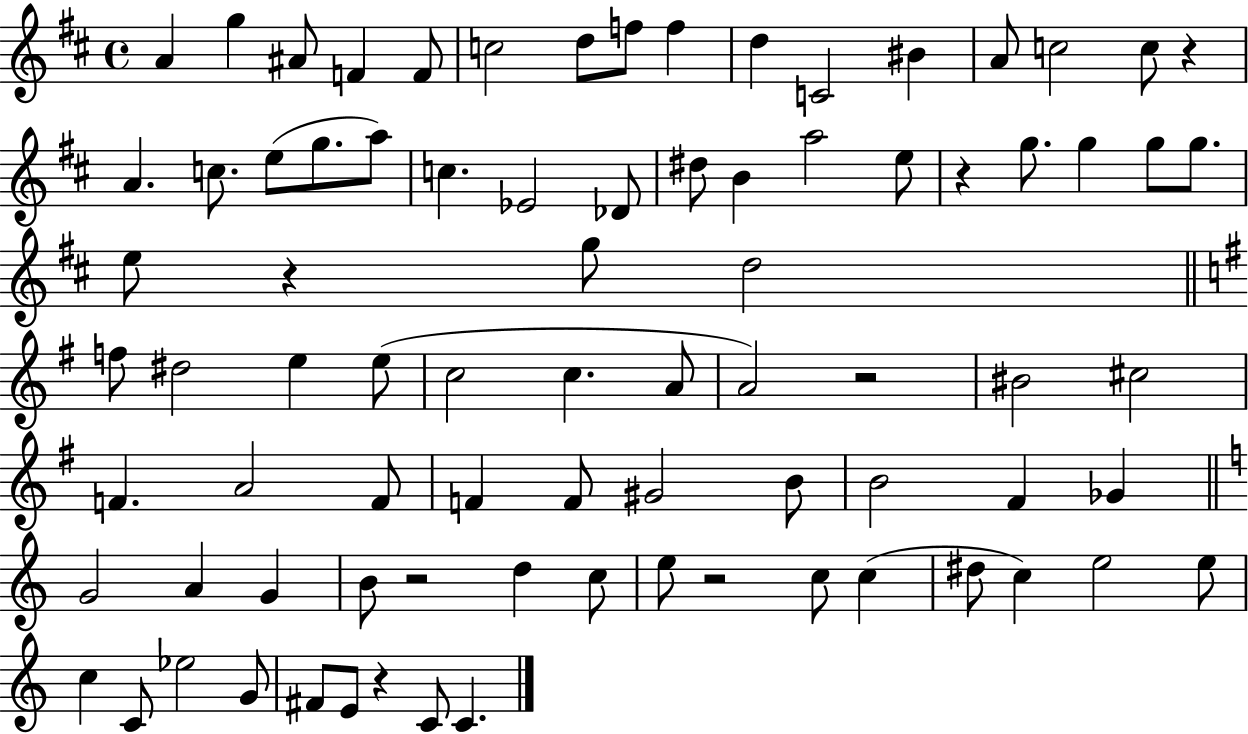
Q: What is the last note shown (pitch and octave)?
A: C4